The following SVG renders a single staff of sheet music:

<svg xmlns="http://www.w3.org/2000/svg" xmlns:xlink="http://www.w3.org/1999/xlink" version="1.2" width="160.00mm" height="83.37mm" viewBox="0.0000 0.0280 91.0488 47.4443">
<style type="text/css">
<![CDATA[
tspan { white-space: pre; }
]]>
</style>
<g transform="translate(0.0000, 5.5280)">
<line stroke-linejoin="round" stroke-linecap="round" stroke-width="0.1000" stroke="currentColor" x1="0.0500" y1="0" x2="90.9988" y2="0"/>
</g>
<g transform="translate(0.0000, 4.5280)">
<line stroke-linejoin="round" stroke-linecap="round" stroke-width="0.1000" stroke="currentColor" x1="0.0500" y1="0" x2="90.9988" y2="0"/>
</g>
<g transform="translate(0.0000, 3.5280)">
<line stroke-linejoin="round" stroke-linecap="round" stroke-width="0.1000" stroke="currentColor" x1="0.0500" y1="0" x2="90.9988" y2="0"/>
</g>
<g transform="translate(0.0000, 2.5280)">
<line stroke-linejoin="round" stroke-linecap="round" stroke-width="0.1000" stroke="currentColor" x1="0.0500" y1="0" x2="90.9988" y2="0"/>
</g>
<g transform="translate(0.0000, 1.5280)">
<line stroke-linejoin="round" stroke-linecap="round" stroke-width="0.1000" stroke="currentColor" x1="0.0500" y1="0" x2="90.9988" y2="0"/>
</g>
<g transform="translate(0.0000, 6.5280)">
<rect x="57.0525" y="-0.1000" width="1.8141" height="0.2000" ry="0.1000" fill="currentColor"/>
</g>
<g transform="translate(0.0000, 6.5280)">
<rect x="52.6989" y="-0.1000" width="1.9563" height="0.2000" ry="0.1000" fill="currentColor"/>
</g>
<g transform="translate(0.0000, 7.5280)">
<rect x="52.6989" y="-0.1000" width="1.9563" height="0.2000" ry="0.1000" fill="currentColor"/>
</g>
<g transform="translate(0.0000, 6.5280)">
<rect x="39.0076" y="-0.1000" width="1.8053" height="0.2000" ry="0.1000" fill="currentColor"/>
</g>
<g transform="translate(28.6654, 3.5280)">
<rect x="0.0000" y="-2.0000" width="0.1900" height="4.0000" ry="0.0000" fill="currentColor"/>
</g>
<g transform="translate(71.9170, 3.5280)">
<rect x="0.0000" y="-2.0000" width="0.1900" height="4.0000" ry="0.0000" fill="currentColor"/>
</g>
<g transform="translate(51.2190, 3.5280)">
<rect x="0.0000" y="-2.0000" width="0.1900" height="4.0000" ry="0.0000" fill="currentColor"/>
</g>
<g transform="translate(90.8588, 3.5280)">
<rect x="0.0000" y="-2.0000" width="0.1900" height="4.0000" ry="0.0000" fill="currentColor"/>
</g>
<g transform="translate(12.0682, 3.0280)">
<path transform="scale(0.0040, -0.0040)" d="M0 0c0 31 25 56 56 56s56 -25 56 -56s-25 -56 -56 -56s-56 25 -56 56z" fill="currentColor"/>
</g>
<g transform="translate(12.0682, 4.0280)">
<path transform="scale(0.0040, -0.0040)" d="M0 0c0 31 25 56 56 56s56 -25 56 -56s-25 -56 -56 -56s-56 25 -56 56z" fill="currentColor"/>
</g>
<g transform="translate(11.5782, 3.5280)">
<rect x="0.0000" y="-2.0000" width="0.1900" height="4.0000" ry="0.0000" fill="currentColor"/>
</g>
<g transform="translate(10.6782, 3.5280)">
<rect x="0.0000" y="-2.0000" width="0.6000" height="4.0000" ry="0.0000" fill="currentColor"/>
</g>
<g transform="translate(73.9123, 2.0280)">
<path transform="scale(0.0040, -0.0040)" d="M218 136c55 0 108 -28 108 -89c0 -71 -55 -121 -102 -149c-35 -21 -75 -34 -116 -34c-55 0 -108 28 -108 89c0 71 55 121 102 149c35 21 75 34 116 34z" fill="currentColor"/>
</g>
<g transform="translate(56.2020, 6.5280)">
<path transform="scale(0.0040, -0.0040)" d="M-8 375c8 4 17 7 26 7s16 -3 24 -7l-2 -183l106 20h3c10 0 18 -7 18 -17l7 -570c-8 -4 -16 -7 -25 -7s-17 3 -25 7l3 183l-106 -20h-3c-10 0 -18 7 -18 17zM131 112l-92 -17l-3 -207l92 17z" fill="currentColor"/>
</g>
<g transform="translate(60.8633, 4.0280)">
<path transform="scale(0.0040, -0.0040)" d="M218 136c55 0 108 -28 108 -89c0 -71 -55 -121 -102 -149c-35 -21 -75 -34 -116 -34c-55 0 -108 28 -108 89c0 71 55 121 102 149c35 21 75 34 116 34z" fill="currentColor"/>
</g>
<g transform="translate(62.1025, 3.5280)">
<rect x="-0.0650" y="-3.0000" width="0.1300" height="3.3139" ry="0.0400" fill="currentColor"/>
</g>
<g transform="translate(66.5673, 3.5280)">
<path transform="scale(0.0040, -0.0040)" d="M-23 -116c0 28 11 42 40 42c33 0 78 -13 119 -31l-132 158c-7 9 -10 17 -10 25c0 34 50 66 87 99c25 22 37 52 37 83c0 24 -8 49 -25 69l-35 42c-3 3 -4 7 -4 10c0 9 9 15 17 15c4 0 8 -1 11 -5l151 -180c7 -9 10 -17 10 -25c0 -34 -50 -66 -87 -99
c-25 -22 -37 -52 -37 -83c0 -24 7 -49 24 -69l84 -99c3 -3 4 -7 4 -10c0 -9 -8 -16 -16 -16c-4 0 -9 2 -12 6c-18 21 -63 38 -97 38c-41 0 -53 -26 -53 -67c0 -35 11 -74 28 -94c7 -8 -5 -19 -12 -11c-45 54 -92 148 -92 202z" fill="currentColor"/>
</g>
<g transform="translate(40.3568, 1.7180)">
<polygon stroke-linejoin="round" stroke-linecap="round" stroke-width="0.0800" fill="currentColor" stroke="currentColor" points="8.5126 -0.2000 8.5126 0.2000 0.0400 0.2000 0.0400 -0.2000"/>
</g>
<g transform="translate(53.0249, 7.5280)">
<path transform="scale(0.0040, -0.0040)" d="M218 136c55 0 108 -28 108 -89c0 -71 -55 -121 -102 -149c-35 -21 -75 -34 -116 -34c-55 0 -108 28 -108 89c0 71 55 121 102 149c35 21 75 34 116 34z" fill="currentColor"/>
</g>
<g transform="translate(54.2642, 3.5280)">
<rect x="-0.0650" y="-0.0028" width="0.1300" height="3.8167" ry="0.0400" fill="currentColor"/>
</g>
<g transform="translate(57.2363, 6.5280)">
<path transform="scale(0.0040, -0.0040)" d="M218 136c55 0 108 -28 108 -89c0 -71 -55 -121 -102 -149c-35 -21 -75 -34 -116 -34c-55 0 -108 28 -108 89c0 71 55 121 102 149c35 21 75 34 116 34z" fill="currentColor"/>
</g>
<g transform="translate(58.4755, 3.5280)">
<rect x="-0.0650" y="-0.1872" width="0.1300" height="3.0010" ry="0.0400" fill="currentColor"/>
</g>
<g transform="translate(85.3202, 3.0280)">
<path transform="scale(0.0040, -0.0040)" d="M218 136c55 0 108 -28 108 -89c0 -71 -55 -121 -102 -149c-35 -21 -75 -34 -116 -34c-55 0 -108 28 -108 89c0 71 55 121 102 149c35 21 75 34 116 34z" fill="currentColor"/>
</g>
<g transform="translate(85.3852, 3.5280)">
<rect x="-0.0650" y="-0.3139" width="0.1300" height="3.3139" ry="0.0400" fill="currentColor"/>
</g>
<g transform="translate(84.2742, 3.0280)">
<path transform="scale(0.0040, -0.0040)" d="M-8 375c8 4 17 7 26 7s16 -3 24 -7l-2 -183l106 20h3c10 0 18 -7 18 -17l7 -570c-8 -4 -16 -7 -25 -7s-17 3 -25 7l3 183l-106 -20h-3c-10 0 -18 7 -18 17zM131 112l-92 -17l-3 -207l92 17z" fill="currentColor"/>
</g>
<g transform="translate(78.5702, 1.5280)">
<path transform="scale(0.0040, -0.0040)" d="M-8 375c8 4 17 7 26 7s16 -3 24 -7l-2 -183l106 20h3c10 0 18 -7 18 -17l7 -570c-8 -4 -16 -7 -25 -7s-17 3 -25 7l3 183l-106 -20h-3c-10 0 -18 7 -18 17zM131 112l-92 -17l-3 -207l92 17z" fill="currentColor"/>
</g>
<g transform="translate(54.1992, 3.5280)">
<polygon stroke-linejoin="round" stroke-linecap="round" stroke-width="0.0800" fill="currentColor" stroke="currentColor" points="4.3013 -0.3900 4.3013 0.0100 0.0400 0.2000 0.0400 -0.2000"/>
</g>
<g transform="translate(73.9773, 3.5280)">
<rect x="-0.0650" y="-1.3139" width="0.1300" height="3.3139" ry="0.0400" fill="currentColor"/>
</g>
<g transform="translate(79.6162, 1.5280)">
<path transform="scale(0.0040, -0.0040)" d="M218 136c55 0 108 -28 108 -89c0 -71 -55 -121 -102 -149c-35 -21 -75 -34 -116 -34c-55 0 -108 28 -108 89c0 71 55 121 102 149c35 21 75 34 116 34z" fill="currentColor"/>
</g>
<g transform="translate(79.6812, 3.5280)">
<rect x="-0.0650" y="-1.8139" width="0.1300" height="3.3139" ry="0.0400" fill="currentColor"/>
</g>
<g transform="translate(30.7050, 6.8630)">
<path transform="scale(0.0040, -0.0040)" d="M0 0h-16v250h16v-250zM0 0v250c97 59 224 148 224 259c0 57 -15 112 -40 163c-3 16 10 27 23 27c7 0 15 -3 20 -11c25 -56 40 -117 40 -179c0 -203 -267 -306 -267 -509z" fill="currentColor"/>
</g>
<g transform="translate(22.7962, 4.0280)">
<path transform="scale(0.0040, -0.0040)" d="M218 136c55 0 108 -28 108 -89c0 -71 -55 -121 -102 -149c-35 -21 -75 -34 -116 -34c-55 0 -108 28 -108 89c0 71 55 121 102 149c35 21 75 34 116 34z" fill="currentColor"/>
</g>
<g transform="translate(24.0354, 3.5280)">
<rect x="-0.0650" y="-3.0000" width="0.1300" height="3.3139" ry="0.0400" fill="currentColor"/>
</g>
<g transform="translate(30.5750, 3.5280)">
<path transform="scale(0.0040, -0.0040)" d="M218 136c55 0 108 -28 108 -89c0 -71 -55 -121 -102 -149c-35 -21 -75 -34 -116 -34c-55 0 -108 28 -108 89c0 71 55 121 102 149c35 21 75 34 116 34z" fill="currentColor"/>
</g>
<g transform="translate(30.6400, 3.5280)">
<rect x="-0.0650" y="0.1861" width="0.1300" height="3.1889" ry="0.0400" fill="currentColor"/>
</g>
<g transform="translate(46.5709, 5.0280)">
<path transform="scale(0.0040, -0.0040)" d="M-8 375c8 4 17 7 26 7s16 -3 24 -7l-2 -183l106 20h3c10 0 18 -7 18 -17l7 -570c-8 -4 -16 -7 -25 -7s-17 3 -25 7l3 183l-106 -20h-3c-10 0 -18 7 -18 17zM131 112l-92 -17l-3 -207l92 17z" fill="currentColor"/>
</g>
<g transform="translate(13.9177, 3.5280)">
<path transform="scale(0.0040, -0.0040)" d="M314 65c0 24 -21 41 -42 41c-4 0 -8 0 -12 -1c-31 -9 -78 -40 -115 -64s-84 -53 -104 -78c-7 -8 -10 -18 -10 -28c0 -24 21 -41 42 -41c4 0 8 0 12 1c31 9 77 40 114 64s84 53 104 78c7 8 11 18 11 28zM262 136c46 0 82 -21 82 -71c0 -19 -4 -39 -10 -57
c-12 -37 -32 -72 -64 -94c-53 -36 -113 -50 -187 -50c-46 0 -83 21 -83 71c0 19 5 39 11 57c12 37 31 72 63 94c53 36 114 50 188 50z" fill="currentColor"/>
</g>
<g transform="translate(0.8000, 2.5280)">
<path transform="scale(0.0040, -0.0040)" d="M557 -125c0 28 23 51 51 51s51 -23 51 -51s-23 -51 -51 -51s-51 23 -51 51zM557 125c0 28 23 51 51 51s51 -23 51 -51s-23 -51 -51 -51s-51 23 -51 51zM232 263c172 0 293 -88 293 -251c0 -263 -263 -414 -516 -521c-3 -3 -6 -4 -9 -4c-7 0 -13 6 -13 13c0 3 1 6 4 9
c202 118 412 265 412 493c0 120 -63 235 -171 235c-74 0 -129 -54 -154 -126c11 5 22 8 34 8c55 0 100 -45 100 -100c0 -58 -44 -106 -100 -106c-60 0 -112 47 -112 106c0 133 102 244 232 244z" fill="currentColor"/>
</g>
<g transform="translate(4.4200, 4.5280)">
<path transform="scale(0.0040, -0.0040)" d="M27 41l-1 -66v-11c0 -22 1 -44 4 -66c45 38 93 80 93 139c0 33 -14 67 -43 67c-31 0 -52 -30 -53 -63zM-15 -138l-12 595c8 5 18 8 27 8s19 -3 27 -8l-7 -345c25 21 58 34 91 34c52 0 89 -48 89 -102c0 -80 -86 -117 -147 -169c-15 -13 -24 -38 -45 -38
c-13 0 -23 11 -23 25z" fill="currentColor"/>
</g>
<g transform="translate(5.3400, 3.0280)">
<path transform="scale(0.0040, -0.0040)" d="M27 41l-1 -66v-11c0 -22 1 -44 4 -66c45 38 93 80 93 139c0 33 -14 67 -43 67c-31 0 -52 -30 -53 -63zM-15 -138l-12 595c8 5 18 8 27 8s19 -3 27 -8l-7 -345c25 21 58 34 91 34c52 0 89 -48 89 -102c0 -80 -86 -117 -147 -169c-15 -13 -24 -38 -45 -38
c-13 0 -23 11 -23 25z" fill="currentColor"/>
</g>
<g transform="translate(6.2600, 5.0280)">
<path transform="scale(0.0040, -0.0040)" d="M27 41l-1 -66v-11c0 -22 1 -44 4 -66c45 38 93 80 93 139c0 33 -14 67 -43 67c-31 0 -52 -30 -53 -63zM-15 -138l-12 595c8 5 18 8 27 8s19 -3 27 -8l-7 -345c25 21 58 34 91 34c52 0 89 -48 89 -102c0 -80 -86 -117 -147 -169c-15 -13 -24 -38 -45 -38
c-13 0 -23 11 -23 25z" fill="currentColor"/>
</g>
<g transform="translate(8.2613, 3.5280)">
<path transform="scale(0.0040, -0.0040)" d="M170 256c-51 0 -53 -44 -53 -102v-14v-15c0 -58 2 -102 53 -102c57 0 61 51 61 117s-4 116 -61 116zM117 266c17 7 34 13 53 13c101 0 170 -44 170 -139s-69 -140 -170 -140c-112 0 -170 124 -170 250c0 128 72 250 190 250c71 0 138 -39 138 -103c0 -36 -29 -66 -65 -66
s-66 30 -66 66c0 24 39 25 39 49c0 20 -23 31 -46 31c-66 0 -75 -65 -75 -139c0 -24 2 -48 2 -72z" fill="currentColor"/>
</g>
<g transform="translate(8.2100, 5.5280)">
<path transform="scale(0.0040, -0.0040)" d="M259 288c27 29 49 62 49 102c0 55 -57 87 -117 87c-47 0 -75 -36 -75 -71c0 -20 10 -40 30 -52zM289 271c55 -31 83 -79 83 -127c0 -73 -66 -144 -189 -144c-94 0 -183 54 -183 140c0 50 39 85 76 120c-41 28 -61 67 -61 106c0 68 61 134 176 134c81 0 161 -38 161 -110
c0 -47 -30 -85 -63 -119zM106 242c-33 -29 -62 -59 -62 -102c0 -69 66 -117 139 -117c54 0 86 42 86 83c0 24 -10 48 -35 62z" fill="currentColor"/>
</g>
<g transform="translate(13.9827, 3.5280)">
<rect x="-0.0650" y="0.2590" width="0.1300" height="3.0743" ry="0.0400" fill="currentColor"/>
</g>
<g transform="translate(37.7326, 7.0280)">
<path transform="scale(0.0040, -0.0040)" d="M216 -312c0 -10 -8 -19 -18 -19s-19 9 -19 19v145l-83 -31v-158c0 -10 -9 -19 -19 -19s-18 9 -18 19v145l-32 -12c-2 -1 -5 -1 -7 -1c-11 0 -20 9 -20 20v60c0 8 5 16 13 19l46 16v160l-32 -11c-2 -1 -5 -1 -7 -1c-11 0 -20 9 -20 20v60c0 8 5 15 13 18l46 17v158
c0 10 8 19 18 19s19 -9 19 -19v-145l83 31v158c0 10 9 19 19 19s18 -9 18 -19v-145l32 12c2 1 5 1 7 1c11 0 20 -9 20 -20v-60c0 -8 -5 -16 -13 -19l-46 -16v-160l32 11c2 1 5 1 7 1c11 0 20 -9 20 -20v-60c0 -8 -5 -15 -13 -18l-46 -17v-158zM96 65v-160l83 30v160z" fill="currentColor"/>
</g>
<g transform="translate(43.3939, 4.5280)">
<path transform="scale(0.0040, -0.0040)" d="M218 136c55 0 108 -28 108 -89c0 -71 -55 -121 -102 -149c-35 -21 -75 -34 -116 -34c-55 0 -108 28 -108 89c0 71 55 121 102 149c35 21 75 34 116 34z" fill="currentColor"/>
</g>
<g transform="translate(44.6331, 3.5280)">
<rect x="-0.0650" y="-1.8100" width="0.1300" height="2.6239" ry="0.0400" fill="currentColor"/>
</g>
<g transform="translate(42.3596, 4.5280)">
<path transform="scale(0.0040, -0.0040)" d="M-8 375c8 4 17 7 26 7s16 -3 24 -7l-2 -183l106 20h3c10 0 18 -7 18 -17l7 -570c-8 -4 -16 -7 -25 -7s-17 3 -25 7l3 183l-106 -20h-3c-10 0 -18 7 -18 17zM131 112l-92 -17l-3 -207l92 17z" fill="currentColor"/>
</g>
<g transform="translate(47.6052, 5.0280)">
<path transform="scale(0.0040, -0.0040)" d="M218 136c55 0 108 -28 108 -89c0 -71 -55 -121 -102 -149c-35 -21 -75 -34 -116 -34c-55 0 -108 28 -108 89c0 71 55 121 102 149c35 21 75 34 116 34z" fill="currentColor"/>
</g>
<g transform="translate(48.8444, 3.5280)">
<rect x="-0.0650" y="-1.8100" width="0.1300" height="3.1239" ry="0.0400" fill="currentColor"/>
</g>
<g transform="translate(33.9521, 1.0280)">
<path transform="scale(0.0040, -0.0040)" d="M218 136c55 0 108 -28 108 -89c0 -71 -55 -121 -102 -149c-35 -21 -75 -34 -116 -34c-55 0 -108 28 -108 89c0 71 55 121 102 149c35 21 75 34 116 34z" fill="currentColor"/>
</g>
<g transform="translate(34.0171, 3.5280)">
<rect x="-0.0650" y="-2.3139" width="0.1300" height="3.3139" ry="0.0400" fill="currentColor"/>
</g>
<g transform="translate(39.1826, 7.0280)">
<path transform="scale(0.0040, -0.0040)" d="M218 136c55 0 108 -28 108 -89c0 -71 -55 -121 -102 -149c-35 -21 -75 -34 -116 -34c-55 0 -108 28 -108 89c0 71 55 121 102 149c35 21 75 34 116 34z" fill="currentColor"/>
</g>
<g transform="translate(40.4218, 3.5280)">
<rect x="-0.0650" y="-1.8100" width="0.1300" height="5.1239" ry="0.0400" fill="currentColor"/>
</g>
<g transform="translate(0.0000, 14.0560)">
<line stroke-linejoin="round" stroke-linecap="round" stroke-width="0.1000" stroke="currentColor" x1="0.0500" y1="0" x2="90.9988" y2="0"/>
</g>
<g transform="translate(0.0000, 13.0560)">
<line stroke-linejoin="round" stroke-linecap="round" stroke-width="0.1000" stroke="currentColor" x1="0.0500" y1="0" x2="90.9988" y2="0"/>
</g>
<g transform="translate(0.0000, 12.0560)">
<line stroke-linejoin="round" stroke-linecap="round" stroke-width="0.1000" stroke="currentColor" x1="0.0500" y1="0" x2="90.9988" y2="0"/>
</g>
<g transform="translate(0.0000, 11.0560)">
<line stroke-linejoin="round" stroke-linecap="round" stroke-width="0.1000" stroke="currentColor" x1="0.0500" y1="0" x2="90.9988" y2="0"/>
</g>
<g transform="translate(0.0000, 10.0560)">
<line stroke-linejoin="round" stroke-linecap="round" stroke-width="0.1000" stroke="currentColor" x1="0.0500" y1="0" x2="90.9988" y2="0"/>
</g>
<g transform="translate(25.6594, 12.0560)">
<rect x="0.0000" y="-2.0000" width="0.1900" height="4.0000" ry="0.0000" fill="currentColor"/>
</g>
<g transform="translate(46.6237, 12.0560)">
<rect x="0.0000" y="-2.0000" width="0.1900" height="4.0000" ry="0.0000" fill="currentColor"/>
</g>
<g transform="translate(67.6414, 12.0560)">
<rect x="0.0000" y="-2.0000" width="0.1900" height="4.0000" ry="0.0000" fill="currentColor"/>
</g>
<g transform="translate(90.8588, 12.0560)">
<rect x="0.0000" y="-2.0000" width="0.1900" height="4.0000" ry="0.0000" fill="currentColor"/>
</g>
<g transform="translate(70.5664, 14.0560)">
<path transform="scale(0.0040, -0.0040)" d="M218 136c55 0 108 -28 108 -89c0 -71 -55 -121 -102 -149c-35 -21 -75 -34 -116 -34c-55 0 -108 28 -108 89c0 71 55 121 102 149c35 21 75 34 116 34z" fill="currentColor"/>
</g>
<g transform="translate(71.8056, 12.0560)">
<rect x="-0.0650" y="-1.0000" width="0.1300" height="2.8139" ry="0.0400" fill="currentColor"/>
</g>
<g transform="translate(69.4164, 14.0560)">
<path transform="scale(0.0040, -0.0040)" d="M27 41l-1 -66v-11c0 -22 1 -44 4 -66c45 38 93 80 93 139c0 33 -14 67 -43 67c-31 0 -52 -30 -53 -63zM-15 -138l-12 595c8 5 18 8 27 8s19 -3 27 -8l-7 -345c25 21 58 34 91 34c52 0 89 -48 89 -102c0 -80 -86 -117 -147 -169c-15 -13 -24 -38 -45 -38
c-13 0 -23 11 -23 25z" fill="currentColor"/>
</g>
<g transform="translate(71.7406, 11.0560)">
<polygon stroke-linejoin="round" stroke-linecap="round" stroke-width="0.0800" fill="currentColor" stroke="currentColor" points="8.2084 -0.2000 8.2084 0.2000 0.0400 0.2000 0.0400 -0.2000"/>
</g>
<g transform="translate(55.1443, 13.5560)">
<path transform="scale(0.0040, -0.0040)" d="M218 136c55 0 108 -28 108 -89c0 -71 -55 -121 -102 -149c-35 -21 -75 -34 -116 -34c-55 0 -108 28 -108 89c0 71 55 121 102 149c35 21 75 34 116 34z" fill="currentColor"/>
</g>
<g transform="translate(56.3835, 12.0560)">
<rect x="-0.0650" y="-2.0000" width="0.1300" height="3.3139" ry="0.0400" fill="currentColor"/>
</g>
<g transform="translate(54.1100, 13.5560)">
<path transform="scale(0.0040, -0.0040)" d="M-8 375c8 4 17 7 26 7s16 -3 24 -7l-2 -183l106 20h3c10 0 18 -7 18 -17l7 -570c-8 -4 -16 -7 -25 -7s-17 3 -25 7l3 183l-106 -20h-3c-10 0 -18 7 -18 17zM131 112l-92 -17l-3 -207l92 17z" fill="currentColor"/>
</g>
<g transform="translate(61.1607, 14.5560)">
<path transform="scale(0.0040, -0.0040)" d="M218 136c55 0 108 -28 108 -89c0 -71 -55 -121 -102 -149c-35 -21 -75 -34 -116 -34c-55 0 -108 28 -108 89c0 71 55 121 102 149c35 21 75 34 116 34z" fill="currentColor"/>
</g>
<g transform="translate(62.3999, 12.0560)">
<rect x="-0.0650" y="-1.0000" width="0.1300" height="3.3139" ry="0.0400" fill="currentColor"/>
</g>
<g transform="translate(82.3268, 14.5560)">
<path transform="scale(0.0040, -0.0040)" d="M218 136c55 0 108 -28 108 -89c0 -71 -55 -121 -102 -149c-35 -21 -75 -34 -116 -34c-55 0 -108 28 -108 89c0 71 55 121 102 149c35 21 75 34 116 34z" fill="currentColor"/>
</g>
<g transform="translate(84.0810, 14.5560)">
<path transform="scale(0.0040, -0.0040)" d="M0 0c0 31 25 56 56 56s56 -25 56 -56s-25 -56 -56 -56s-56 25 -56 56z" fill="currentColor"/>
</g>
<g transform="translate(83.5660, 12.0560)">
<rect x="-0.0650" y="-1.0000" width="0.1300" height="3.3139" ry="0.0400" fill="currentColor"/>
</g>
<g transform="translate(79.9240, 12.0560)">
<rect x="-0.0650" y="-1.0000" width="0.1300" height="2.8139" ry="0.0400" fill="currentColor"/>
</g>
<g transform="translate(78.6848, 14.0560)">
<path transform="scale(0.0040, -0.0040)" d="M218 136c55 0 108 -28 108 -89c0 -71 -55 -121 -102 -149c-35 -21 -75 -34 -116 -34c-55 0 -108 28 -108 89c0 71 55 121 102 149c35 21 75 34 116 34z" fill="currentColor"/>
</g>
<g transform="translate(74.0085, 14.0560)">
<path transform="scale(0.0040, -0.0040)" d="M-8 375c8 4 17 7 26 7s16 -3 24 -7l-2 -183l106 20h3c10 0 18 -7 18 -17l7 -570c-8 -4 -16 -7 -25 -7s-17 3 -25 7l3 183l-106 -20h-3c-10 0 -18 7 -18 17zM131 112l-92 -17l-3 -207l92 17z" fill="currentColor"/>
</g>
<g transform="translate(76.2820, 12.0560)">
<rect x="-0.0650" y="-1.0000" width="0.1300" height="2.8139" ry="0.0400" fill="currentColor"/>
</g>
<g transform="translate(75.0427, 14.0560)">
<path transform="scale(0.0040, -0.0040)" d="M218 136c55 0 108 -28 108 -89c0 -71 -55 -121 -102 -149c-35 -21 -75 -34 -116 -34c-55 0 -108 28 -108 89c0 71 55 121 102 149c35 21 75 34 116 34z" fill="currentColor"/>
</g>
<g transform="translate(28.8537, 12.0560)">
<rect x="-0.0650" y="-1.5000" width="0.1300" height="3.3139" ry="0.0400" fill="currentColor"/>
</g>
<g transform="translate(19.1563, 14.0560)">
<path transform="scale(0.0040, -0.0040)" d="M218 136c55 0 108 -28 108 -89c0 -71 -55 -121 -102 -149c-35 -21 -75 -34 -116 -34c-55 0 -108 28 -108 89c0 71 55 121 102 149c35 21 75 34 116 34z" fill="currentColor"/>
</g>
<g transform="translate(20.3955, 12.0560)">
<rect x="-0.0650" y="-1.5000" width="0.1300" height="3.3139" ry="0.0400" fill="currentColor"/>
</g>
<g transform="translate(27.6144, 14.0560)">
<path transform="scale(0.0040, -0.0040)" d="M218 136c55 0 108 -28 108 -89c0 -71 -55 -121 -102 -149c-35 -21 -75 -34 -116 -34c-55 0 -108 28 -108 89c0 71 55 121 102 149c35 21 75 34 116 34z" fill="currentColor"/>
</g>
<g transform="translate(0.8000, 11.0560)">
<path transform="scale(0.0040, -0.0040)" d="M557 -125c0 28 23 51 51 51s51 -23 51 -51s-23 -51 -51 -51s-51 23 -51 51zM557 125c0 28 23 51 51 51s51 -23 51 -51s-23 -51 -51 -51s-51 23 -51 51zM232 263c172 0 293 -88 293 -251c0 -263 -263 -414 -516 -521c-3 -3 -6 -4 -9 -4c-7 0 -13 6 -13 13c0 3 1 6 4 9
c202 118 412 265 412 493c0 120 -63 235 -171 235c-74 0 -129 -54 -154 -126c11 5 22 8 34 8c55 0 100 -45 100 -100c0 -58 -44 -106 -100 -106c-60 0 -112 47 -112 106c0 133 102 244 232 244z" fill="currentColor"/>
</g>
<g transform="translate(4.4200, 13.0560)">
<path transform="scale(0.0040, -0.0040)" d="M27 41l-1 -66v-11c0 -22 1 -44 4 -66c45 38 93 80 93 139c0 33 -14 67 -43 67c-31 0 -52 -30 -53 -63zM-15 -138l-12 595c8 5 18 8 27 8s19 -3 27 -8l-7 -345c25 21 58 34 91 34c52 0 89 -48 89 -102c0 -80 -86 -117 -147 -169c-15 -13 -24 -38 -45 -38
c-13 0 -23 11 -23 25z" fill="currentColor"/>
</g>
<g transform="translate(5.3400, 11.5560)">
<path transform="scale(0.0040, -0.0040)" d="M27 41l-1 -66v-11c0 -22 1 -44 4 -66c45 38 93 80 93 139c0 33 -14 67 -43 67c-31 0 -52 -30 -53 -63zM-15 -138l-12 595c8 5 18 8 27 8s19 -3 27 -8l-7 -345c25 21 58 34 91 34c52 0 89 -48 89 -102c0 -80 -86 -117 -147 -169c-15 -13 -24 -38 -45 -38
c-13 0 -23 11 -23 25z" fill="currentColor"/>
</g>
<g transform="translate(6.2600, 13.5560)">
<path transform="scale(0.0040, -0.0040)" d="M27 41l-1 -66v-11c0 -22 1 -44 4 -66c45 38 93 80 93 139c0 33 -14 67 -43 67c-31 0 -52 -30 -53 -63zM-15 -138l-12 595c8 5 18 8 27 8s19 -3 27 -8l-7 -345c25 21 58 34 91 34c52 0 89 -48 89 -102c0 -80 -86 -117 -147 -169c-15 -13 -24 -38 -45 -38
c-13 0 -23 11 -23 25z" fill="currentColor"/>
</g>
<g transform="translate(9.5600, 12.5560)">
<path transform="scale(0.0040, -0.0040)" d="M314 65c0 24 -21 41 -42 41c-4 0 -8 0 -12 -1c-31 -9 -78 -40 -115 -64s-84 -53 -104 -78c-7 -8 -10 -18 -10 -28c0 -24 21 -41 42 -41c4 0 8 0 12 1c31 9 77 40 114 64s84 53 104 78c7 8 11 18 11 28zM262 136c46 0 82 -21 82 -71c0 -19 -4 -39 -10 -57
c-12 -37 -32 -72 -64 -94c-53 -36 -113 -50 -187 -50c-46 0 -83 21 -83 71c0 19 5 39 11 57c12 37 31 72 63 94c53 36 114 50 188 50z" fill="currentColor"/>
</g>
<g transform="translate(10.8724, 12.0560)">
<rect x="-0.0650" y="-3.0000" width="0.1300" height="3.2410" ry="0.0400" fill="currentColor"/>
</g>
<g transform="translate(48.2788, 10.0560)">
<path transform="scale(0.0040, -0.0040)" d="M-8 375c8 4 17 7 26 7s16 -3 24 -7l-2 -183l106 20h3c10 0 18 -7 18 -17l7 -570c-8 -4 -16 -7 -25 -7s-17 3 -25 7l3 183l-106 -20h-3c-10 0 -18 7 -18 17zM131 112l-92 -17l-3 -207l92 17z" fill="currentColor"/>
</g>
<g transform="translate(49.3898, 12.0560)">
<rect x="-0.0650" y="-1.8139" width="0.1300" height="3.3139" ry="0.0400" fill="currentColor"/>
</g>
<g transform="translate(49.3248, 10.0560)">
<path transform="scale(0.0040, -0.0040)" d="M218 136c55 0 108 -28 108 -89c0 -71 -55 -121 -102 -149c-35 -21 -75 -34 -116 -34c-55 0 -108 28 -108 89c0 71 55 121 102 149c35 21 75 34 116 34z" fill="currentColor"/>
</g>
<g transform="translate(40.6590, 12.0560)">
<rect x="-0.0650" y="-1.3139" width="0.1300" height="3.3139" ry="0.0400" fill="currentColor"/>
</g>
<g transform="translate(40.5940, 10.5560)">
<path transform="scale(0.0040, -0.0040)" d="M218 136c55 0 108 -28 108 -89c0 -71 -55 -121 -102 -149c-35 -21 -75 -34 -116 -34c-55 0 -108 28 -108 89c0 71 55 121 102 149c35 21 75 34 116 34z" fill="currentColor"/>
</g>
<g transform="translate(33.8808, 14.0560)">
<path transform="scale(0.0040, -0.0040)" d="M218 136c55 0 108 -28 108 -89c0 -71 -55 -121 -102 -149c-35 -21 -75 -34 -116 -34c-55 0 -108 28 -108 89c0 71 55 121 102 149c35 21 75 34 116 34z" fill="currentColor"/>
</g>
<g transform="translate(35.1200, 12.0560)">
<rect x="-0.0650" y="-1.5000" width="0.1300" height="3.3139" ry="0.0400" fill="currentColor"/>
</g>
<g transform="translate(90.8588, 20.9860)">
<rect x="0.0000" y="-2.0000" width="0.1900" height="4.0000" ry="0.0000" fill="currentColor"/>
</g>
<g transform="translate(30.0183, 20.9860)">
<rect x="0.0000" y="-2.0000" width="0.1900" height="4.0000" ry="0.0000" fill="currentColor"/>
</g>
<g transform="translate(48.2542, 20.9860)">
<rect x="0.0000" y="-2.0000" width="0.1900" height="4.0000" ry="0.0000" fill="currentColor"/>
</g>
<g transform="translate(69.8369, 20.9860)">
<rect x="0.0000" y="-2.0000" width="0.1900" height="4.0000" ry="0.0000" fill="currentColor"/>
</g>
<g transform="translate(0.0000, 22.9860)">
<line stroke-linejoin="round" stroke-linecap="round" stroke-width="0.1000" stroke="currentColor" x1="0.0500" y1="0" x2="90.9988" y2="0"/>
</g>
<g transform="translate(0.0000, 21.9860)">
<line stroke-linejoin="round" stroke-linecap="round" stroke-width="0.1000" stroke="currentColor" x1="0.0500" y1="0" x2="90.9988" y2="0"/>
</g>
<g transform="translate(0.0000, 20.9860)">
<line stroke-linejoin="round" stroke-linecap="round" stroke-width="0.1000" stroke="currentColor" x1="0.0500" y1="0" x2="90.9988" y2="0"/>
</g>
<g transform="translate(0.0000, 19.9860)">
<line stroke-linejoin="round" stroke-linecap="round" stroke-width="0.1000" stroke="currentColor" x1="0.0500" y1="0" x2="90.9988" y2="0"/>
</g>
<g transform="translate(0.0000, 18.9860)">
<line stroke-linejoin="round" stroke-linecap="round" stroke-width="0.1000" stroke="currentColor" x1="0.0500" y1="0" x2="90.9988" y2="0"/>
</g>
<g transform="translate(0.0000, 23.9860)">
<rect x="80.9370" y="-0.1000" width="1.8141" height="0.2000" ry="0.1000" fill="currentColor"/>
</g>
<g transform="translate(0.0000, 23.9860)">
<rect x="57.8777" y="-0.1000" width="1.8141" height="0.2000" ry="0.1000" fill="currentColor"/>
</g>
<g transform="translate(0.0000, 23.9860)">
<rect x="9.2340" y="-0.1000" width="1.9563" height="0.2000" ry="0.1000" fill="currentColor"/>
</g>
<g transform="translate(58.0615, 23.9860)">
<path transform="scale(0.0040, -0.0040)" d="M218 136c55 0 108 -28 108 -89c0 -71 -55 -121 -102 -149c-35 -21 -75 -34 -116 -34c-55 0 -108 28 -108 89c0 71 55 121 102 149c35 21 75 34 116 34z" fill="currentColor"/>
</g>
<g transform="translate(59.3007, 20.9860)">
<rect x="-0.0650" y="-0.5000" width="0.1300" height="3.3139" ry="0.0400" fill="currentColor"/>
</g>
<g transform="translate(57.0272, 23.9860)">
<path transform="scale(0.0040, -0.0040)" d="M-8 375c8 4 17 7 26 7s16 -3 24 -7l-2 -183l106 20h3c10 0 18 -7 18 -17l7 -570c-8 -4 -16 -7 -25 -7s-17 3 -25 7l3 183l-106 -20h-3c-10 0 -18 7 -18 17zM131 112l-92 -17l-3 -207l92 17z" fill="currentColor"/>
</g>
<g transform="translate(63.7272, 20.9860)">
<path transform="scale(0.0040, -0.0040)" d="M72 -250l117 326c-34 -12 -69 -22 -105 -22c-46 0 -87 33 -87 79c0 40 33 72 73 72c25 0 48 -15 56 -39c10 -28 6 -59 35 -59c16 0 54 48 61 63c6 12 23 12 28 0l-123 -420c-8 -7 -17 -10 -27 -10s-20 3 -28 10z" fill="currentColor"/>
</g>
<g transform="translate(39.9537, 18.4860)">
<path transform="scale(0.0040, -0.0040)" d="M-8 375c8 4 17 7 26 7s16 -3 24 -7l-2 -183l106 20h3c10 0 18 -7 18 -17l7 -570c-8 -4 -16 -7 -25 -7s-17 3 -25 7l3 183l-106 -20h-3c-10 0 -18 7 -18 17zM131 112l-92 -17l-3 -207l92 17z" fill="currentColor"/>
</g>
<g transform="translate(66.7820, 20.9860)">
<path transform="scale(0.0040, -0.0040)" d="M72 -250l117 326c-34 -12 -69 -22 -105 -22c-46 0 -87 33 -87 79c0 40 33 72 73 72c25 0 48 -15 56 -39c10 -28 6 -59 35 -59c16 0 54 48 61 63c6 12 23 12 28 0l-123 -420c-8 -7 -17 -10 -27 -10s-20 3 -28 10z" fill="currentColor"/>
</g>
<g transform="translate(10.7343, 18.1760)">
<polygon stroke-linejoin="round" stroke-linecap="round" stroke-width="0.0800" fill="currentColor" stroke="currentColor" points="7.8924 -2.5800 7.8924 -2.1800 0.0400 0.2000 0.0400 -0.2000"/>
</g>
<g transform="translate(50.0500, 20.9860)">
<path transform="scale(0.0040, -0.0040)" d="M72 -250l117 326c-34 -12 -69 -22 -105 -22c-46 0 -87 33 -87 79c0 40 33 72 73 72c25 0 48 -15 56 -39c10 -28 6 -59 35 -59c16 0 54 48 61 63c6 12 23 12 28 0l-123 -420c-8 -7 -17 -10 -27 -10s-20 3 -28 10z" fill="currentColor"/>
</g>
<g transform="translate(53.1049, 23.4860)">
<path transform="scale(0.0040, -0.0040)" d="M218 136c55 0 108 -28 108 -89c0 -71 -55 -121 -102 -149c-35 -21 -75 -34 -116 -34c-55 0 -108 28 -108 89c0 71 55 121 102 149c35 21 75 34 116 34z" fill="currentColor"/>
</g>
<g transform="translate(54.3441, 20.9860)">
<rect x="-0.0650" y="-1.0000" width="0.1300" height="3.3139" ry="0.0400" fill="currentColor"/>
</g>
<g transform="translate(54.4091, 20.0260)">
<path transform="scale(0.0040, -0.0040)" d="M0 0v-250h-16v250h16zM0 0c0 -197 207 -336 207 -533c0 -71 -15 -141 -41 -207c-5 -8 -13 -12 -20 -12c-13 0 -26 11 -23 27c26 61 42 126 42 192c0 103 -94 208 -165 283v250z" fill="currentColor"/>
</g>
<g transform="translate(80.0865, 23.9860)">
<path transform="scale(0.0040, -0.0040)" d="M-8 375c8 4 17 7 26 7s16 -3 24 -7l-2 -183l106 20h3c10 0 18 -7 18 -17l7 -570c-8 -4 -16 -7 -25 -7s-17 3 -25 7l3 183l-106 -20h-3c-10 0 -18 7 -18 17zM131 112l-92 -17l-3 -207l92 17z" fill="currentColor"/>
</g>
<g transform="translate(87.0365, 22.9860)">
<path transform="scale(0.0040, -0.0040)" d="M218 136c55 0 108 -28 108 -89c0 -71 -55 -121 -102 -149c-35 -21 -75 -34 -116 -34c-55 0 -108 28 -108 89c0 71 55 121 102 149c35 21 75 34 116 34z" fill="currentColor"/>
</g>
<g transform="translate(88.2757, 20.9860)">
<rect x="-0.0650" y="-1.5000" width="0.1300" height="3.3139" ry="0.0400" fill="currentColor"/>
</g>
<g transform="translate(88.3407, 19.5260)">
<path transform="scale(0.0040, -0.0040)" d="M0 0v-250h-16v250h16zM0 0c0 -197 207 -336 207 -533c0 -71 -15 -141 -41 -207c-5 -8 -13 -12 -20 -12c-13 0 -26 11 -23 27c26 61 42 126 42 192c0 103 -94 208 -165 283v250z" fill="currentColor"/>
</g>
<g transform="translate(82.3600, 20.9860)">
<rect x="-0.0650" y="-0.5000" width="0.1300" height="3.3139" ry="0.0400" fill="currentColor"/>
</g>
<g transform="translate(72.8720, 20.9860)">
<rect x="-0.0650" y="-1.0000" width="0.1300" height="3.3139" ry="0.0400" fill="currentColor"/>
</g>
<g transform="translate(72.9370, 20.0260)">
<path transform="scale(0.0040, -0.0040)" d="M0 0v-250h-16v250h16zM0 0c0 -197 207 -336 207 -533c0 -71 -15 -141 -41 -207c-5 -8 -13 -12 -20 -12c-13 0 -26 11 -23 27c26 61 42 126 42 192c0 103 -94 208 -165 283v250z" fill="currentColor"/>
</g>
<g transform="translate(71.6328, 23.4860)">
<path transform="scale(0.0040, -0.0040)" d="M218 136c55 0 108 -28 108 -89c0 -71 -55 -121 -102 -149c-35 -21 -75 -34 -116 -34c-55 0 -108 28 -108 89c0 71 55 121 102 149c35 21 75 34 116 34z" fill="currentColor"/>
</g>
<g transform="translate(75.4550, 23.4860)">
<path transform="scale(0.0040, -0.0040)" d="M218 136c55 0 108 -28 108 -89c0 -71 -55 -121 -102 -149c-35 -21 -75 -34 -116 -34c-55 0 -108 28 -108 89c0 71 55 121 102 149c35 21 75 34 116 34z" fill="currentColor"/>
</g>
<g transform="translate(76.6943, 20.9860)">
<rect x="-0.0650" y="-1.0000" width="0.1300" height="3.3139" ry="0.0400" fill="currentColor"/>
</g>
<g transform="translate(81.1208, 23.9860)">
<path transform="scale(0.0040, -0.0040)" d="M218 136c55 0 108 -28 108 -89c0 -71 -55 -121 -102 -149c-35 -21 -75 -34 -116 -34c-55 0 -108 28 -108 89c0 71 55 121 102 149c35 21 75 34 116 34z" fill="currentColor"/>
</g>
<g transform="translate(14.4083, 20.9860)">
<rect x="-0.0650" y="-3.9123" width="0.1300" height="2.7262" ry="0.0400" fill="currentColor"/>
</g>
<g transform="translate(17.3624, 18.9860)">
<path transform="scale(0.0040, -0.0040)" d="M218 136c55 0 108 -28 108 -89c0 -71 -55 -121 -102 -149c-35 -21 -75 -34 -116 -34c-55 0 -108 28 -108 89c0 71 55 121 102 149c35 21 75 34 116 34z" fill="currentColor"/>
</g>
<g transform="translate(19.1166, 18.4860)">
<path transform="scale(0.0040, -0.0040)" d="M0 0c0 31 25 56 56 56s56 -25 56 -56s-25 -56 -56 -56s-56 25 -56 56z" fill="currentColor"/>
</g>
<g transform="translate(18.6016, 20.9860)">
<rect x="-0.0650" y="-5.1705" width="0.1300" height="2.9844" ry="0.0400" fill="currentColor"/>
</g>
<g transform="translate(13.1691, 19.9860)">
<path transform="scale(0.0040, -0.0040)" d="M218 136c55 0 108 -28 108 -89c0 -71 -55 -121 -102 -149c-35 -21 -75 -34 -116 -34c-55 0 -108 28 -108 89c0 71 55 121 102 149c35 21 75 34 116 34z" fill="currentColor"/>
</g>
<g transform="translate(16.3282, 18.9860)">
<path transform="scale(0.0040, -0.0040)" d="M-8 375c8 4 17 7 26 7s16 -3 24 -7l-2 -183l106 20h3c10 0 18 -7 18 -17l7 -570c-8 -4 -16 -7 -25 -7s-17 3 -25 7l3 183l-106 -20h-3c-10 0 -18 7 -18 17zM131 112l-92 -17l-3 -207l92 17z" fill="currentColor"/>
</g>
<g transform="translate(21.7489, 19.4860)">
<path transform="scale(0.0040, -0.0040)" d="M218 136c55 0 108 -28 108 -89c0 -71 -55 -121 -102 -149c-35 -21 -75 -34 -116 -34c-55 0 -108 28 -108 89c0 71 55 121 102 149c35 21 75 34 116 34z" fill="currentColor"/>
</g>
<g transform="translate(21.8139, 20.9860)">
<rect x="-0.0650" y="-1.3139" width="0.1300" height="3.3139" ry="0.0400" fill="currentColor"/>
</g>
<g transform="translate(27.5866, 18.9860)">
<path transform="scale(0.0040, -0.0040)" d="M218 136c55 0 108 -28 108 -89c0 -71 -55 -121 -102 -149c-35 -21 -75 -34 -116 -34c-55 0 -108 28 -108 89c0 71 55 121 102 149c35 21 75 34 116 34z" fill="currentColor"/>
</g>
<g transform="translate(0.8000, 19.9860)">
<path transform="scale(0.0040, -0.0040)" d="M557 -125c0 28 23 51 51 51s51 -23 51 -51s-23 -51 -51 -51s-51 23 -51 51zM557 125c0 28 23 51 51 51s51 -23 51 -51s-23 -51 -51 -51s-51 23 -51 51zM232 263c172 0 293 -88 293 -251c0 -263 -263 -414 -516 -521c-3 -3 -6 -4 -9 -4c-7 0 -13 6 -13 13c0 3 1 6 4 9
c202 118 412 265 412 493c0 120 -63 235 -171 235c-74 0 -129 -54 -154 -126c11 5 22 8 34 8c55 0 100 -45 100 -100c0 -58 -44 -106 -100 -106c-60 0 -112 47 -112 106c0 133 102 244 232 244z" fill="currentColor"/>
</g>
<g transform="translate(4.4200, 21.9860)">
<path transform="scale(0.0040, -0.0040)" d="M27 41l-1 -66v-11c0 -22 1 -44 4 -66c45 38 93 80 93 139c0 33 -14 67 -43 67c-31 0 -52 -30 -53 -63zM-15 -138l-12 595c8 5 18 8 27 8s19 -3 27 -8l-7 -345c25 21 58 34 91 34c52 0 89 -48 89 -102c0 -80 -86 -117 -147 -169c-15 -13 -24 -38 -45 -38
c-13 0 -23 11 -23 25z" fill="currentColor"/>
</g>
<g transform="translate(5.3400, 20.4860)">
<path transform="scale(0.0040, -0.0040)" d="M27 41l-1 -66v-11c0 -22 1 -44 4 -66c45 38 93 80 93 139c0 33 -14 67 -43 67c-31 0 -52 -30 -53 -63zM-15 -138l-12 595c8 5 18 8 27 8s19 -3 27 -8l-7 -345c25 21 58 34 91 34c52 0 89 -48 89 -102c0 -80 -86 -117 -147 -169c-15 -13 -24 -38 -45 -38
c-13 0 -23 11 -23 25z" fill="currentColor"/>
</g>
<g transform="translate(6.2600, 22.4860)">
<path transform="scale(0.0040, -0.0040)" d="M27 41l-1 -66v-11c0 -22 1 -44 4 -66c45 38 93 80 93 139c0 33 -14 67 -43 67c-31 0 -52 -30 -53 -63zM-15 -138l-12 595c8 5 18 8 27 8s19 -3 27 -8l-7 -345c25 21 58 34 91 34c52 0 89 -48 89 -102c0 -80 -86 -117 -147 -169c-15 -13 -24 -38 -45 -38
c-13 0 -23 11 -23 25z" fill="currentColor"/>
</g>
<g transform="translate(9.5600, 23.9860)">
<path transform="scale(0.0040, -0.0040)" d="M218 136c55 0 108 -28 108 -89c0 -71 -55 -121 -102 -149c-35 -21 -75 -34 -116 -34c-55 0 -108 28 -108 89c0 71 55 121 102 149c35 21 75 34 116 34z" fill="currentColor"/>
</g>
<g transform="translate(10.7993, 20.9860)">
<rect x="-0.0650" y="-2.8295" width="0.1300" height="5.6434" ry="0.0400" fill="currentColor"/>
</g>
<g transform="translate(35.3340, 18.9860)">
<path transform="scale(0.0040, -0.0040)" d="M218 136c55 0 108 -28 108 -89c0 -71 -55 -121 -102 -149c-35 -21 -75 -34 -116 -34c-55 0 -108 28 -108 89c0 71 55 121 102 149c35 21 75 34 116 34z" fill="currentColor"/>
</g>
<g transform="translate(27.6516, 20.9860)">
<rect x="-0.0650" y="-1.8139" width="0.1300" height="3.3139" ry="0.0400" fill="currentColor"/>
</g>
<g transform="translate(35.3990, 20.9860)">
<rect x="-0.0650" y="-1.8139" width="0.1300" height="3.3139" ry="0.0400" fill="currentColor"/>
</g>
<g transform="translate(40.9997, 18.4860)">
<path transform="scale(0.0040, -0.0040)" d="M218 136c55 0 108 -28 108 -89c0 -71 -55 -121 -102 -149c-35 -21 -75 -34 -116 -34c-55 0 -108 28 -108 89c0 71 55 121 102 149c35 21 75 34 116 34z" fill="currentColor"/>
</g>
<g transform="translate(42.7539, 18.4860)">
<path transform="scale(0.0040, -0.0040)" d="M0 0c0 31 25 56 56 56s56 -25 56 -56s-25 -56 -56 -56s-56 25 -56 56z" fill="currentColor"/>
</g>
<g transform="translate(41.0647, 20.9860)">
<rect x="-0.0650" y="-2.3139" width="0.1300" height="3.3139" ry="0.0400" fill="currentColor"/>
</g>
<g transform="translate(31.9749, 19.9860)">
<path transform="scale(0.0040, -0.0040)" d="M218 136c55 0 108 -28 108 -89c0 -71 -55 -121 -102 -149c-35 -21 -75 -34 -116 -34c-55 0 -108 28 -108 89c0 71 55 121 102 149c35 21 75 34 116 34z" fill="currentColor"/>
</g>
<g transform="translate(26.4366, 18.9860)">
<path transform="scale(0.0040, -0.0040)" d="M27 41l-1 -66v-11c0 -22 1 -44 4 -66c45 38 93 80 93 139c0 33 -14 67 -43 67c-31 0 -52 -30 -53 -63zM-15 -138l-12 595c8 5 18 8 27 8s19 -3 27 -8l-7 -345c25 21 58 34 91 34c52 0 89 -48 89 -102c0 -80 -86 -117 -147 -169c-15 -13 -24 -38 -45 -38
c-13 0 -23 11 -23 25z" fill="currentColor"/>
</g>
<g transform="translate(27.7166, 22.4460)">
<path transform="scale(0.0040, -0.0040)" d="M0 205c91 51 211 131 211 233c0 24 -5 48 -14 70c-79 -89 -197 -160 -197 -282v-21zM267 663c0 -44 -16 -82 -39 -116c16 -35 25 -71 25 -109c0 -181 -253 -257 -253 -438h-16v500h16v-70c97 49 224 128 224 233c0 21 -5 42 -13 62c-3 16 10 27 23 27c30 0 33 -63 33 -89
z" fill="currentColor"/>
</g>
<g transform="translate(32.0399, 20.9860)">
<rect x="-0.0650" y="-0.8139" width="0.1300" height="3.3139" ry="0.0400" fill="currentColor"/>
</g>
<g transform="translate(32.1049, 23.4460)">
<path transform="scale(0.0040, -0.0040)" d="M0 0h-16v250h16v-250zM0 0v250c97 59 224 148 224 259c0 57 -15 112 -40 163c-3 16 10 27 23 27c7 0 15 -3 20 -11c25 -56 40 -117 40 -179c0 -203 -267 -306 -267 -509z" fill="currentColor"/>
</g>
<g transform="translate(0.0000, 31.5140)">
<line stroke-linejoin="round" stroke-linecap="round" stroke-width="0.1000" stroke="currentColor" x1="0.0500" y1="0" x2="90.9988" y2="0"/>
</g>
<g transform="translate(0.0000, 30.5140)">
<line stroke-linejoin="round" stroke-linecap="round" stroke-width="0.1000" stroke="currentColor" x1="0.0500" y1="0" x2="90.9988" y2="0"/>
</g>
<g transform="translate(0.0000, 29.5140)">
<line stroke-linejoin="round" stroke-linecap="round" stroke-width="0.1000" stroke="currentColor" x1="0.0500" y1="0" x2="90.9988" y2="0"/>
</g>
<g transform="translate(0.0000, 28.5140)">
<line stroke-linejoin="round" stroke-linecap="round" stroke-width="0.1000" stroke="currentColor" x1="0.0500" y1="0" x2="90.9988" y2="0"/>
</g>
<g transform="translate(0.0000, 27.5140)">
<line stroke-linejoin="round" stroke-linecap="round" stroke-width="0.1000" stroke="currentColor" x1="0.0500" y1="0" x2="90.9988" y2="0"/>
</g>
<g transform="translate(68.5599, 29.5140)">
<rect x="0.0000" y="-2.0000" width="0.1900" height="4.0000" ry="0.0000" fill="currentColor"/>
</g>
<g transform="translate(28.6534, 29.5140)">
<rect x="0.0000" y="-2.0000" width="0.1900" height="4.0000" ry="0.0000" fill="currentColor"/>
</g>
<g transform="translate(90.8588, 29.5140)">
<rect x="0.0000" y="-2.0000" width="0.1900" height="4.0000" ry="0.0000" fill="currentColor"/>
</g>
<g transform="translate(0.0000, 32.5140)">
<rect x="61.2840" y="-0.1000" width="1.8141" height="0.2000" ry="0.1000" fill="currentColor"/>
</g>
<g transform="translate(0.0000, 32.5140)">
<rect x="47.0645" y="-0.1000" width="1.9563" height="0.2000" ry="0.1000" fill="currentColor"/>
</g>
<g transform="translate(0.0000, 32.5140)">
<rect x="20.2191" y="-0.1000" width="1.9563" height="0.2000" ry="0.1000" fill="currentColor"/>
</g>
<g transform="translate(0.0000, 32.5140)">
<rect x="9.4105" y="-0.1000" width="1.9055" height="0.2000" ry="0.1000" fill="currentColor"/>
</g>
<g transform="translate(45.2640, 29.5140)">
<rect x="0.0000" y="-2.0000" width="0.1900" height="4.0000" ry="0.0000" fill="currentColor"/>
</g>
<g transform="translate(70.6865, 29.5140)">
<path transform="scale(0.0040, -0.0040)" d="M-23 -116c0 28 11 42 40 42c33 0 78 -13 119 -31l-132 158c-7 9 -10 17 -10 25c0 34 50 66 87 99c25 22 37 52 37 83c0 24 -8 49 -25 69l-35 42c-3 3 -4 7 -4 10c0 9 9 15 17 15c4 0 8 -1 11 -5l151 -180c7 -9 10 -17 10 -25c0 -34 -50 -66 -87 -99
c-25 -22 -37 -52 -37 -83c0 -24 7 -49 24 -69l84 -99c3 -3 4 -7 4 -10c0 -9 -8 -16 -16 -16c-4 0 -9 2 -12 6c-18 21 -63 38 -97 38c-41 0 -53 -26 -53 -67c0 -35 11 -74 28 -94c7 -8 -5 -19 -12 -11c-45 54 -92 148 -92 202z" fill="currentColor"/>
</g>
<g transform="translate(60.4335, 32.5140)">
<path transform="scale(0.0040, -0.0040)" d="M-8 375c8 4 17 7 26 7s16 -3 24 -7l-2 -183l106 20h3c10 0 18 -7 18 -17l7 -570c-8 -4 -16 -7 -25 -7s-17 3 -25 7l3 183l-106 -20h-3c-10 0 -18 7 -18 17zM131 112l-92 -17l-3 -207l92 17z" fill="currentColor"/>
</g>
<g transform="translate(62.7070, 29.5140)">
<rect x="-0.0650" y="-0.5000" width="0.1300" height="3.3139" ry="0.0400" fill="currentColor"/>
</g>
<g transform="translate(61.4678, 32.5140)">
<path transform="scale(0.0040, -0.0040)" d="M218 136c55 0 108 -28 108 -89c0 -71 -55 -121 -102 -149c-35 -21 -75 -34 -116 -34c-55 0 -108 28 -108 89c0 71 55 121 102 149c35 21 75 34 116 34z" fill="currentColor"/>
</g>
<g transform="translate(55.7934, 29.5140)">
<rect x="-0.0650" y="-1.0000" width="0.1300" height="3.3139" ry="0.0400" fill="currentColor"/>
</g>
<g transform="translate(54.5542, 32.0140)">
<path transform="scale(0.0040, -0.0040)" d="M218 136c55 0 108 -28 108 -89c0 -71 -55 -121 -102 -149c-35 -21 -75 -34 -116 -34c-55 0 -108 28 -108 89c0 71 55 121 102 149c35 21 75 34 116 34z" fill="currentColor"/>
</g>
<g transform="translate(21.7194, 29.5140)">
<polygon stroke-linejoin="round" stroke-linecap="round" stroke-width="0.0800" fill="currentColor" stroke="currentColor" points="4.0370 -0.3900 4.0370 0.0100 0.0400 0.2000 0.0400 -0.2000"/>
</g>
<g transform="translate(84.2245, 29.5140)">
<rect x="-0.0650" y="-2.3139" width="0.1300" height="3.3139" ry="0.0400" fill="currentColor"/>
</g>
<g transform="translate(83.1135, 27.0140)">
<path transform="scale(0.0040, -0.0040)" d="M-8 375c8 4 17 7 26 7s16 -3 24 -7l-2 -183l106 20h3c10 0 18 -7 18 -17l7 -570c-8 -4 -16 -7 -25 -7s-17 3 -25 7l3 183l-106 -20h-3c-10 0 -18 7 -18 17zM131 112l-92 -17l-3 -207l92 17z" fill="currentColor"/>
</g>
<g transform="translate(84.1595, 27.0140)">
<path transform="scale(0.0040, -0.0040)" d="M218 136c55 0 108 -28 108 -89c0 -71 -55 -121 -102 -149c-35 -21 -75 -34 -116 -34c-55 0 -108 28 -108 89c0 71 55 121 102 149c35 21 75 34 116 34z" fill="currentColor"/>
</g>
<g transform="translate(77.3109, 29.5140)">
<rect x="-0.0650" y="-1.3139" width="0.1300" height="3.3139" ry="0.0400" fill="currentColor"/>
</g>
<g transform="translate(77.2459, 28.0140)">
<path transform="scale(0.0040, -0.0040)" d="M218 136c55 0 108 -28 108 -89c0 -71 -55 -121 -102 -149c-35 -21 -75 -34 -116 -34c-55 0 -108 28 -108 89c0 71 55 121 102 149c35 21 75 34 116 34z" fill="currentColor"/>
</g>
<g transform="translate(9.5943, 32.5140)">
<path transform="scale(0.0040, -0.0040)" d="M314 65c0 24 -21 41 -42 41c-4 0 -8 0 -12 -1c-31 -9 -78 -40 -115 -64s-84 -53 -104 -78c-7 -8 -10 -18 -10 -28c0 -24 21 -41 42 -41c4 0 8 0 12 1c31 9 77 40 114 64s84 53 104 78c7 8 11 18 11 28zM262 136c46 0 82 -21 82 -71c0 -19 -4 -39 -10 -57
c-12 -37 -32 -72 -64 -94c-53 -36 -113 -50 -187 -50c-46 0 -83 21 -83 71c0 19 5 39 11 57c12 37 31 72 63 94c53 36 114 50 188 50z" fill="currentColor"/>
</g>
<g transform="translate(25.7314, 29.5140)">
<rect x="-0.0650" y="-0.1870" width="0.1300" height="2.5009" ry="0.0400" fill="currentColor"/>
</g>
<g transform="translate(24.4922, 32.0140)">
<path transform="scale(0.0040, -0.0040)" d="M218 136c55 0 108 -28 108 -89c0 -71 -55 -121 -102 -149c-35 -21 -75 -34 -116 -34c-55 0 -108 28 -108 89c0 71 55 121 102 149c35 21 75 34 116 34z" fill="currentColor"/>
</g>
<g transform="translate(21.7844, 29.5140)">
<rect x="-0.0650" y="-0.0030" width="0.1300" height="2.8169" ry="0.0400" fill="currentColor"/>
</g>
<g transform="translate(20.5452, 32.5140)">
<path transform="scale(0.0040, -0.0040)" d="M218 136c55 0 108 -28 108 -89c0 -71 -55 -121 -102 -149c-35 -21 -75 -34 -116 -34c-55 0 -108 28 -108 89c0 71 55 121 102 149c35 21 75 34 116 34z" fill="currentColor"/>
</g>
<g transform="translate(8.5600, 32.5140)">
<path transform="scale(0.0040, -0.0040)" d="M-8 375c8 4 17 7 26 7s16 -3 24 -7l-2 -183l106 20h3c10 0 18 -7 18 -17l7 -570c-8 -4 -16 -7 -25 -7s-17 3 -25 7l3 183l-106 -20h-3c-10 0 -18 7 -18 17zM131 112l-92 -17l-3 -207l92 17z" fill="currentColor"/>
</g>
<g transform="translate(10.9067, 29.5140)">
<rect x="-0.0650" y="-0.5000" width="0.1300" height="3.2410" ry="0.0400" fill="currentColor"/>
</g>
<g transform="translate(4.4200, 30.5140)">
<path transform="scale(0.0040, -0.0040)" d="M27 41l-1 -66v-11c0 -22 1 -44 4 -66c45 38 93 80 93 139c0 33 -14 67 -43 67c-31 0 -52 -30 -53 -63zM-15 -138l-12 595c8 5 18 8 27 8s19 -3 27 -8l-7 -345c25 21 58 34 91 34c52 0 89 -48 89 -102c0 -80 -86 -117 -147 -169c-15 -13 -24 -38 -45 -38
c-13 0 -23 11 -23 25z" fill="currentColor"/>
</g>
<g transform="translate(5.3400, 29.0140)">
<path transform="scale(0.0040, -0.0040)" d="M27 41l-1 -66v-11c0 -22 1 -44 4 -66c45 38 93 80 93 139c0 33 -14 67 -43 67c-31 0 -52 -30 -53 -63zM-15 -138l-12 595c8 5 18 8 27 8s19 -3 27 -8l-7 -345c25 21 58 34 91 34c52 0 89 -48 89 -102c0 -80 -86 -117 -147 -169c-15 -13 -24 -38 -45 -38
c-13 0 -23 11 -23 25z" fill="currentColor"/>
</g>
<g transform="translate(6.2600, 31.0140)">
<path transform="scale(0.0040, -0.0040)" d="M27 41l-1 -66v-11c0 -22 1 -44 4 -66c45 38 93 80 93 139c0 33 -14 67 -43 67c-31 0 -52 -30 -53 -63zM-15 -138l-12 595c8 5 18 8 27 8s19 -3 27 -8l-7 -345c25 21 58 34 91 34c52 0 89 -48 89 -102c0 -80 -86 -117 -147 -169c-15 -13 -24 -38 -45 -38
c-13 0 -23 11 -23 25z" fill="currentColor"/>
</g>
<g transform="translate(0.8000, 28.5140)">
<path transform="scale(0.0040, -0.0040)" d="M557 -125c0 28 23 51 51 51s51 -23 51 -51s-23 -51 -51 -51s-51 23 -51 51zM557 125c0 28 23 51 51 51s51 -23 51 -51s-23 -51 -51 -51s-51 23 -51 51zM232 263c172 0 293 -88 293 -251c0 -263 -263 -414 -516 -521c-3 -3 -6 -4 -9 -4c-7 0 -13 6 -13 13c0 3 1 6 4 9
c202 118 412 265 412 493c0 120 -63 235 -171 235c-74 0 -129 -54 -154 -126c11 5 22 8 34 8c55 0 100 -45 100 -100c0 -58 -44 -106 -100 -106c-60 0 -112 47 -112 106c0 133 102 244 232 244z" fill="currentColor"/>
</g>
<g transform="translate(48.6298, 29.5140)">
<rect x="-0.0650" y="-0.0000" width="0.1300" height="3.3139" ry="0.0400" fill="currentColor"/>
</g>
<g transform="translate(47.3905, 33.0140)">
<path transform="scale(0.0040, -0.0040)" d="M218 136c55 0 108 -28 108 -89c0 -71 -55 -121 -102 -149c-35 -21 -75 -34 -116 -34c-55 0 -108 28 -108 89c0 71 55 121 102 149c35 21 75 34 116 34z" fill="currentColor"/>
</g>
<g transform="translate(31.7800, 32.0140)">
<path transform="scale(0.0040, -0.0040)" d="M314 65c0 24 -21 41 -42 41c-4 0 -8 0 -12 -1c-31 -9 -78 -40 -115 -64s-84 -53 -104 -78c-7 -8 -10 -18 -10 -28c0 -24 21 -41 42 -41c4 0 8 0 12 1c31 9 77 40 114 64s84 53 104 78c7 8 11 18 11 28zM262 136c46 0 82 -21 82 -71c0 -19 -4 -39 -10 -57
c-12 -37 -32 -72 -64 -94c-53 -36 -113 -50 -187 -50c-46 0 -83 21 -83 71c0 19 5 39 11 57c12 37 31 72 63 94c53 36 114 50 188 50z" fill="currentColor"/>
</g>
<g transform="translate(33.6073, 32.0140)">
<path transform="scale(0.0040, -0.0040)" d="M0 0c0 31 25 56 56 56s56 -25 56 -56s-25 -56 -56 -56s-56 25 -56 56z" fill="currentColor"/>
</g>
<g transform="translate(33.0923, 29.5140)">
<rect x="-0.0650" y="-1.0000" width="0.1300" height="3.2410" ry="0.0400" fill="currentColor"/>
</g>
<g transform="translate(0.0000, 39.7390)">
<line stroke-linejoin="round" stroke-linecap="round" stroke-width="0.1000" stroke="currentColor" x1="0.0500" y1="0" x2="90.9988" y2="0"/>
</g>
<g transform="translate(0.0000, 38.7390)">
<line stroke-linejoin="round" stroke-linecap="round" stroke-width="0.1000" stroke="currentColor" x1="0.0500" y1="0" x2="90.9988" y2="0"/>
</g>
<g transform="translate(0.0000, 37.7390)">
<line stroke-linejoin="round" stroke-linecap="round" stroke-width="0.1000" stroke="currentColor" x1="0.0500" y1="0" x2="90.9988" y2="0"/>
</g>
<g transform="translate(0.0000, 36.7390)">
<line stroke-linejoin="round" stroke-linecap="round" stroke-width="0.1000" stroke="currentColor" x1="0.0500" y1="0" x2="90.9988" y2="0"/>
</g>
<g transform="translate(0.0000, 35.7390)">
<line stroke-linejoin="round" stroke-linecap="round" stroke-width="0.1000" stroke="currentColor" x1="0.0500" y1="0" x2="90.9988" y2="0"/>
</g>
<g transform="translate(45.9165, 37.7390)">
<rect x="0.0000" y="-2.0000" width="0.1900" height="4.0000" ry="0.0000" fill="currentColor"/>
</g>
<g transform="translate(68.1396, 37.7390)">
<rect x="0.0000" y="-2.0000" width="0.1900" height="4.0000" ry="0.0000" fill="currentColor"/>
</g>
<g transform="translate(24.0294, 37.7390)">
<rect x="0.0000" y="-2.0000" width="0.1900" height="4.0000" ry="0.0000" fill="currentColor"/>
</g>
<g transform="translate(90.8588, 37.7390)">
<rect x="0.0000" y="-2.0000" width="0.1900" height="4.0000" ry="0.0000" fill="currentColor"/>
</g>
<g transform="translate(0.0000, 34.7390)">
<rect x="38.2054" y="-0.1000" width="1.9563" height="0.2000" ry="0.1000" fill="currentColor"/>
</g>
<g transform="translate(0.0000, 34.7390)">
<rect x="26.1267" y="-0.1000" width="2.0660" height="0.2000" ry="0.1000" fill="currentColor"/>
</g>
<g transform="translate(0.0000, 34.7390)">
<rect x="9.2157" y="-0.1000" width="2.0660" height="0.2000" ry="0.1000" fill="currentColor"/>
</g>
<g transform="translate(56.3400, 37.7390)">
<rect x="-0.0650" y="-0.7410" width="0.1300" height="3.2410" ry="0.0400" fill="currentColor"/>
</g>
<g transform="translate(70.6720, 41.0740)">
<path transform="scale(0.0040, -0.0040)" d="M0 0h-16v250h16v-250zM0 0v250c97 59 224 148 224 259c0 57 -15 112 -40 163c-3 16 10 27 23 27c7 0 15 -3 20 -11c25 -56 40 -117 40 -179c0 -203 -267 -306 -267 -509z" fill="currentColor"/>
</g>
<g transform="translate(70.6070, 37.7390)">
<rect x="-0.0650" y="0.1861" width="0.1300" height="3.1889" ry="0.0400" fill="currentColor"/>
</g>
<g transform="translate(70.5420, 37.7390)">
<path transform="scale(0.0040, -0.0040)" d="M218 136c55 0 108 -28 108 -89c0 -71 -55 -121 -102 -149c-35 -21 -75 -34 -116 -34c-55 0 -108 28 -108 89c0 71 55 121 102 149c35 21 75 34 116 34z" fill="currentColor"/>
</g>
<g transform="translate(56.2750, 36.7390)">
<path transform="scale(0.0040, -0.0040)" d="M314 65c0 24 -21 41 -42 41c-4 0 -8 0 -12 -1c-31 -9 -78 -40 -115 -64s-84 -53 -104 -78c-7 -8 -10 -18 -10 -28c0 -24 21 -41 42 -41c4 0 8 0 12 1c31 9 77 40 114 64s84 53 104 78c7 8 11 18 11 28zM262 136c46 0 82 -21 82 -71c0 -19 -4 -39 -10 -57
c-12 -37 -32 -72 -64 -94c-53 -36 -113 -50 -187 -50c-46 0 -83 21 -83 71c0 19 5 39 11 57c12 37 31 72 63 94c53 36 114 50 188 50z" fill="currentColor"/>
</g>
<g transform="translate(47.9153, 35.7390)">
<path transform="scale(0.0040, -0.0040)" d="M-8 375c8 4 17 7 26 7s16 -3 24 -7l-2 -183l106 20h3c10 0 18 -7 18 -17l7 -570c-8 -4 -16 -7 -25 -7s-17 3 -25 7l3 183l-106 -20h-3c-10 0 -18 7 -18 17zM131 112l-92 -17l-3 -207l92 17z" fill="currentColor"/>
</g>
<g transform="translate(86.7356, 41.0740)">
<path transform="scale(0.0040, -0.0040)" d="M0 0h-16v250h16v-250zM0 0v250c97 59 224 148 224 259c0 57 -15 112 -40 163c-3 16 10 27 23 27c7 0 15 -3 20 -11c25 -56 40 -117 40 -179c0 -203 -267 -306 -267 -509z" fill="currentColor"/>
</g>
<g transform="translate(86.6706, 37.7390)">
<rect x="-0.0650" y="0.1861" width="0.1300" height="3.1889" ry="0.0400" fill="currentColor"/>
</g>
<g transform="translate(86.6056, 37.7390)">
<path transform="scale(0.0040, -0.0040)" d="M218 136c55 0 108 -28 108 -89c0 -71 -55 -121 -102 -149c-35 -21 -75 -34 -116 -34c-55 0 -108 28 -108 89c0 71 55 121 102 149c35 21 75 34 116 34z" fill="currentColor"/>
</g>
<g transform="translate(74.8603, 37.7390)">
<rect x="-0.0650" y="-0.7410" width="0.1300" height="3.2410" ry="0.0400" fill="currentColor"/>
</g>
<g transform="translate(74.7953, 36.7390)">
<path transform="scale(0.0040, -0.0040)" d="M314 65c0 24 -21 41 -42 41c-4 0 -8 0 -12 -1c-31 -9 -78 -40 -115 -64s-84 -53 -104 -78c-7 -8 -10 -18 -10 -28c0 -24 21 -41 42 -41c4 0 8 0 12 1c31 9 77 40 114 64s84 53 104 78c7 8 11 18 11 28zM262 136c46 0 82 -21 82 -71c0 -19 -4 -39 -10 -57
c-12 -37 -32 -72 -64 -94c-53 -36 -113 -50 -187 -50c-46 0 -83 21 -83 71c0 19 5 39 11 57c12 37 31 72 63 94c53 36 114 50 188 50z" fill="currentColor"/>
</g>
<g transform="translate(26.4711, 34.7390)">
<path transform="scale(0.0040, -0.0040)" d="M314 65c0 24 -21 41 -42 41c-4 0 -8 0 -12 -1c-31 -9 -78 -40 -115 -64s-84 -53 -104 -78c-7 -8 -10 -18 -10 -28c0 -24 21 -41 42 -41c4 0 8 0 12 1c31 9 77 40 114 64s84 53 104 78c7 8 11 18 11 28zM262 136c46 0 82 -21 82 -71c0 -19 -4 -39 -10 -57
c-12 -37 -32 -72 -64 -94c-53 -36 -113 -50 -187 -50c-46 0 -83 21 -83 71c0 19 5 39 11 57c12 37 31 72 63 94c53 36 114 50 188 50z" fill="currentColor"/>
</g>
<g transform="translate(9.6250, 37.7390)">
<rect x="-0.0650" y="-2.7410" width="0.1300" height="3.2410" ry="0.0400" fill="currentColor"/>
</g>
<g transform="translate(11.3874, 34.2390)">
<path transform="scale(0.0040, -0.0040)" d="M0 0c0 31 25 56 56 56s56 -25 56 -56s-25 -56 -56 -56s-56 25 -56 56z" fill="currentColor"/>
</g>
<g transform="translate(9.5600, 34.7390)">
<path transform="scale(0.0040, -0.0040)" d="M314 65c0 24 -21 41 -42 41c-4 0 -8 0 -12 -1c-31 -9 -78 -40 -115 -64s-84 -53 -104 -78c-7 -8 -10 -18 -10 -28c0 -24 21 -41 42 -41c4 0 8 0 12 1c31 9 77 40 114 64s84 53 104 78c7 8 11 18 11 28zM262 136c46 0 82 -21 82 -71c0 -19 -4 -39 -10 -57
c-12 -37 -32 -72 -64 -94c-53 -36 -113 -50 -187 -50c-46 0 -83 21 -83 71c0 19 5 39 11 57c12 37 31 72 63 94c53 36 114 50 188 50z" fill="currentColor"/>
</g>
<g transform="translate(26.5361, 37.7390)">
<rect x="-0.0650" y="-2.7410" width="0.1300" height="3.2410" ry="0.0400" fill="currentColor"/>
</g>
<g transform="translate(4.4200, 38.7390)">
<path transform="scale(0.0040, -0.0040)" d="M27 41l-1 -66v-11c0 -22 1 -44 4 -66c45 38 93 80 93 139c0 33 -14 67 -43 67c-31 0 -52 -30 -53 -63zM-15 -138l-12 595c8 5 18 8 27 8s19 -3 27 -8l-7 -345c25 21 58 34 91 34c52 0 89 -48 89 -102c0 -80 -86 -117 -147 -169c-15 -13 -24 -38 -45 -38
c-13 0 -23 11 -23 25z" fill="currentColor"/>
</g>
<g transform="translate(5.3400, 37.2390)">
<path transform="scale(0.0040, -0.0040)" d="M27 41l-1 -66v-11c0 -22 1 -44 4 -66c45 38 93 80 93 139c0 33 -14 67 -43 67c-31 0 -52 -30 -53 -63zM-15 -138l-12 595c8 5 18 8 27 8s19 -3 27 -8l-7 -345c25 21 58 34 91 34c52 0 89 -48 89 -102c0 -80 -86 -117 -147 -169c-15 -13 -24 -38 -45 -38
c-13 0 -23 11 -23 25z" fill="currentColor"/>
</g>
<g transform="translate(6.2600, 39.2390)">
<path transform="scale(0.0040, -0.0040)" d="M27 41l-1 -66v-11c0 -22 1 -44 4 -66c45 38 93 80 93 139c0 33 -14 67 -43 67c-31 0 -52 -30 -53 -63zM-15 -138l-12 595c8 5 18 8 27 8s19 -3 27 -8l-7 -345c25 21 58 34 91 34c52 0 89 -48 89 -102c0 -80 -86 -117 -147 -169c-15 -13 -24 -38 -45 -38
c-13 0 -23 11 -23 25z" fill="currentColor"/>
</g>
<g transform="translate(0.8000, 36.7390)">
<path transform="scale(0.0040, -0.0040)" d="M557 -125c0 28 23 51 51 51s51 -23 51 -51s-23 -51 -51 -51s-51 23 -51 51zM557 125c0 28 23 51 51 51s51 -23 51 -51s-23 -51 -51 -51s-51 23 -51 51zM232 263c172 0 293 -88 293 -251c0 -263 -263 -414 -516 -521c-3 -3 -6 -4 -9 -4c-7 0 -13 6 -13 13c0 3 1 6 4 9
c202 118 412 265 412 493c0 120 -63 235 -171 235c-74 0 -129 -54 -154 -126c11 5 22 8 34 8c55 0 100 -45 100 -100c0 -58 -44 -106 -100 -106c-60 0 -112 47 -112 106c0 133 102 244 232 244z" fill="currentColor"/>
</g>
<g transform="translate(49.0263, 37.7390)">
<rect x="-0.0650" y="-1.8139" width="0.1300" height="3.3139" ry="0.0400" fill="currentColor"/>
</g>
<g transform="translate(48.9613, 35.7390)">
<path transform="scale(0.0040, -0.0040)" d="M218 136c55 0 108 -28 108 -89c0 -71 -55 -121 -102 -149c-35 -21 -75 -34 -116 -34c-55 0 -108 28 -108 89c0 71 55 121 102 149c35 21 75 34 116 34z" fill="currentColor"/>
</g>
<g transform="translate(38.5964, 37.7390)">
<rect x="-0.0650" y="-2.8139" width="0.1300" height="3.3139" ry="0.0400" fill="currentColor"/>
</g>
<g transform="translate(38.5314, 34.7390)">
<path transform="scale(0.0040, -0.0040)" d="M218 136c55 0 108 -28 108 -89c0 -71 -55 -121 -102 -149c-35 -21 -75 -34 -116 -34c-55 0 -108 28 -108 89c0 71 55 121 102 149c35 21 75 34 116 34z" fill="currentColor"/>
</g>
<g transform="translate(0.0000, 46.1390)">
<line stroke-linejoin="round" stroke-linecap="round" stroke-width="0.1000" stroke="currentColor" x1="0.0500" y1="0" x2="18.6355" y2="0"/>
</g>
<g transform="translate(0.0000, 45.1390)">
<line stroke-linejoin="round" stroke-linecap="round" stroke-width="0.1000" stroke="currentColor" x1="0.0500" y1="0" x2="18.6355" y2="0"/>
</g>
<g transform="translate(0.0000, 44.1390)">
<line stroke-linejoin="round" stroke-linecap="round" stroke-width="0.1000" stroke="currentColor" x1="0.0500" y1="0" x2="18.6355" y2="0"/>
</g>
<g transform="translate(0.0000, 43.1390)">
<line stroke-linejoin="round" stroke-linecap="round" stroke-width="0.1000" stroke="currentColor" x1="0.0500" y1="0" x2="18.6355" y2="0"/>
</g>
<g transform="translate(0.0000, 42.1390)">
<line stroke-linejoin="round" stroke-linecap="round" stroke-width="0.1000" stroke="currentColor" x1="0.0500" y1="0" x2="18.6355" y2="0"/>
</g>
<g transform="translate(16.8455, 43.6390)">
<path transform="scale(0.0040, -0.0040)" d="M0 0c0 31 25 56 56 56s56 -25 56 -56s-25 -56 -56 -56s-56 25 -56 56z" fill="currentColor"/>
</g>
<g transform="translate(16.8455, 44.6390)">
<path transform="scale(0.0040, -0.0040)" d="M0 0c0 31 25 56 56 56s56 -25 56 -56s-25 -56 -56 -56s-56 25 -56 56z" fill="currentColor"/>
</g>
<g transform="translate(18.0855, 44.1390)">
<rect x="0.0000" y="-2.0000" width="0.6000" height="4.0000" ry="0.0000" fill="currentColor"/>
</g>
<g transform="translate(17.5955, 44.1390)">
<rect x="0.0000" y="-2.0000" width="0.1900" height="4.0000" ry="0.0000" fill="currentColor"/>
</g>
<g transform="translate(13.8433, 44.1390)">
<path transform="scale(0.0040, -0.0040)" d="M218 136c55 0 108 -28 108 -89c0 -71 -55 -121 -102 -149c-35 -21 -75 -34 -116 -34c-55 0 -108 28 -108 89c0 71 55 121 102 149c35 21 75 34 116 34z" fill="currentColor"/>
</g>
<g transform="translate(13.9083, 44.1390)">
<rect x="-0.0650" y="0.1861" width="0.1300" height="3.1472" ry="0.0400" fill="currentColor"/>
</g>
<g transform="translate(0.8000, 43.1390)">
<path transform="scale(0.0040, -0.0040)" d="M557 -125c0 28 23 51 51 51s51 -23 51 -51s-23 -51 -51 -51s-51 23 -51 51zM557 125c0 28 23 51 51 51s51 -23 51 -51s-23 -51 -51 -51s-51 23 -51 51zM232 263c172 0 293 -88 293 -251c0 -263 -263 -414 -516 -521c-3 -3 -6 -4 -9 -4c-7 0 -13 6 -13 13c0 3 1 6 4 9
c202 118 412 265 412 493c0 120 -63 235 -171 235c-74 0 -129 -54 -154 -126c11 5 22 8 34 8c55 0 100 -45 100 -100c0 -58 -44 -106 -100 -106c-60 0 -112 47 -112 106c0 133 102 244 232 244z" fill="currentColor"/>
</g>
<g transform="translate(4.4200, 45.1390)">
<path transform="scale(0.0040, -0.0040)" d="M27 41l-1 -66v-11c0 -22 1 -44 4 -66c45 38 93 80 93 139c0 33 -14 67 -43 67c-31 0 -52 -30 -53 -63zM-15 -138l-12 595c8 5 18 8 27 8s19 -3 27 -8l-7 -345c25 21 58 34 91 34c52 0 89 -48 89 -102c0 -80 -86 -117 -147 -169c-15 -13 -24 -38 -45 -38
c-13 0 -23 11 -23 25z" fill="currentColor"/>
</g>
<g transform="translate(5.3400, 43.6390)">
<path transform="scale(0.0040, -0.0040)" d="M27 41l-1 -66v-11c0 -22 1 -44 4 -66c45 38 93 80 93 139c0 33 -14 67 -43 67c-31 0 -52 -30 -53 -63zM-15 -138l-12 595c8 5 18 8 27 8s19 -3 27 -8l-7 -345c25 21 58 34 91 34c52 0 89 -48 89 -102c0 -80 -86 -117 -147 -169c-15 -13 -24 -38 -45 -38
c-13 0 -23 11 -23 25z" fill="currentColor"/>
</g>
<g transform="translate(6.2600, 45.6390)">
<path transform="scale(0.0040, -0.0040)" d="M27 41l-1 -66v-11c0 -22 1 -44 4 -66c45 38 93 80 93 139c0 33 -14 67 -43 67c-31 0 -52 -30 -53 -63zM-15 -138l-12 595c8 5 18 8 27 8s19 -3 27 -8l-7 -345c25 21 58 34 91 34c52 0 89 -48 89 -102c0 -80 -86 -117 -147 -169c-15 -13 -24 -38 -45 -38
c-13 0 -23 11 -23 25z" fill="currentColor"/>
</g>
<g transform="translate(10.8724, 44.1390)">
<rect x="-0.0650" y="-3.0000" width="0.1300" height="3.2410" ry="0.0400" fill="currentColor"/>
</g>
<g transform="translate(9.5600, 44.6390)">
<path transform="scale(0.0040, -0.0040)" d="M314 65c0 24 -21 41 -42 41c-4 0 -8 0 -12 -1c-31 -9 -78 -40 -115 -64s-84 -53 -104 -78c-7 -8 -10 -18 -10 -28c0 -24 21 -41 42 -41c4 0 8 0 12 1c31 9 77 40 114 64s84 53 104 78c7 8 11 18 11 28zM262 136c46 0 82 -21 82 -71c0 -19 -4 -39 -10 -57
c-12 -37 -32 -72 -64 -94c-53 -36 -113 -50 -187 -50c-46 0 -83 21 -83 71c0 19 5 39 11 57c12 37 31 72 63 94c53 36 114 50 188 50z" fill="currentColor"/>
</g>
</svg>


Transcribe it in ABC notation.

X:1
T:
M:6/8
L:1/8
K:Eb clef=bass
|: D,4 C,2 | D, B,2 ^D,, =B,, =A,, | C,, =E,, C,2 z2 | G,2 =A,2 =E,2 |
C,4 G,,2 | G,,2 G,,2 G,2 | =A,2 =A,,2 F,,2 | _G,, =G,, =G,, F,,3 |
E,, F, =A,3/2 G,2 _A,/2 | F, A,2 =B,3 | z F,, =E,,2 z z | F,, F,,2 =E,,2 G,, |
=E,,4 =E,, F,, | F,,6 | D,,2 F,,2 =E,,2 | z2 G,2 =B,2 |
C6 | C4 C2 | =A,2 F,4 | D, F,4 D, |
C,4 D,2 :|